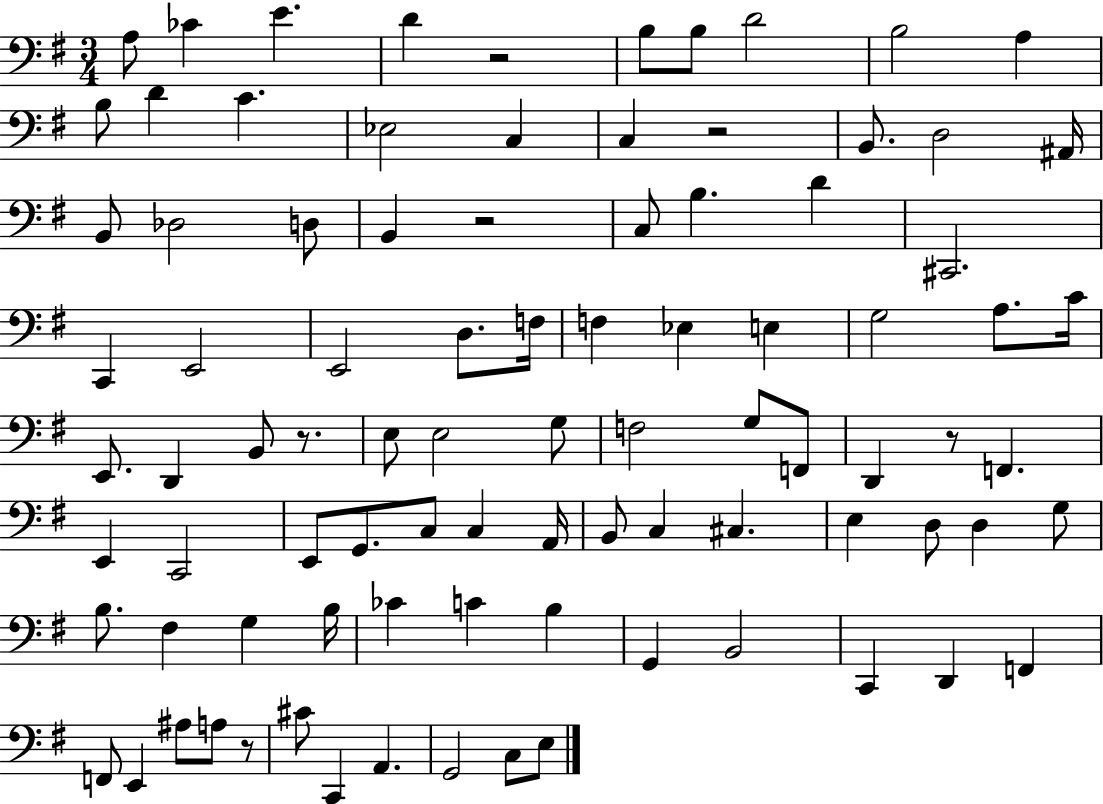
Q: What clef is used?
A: bass